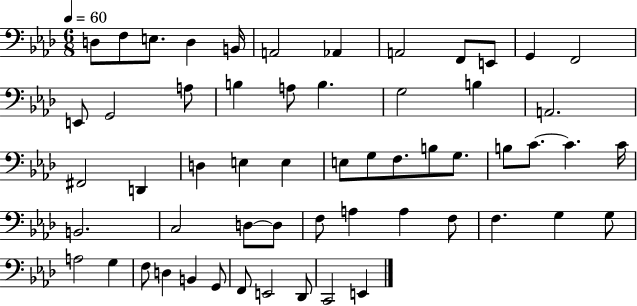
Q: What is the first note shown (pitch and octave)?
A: D3